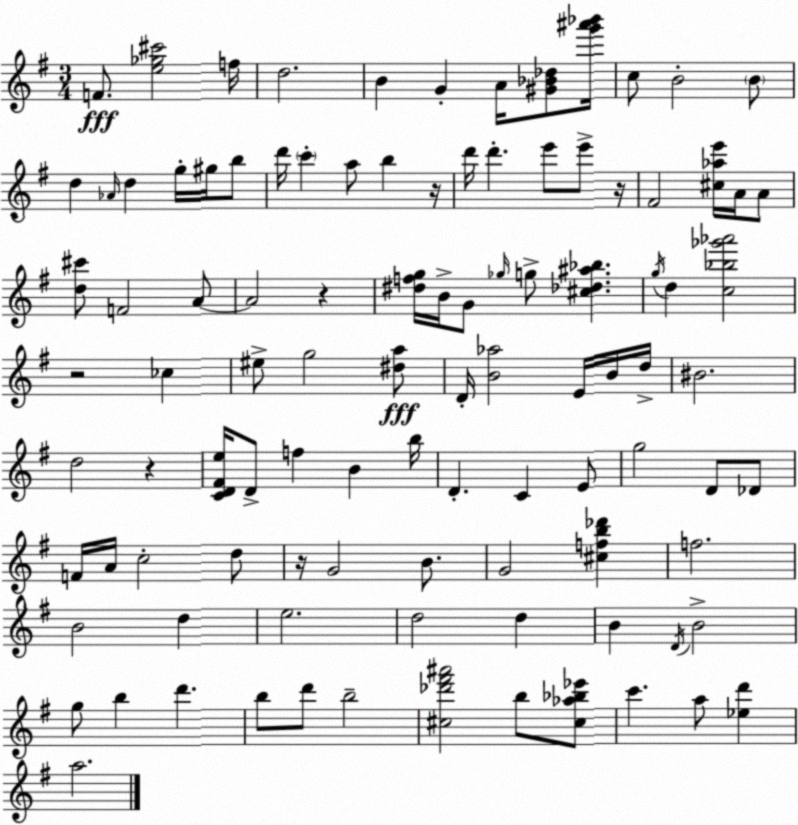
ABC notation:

X:1
T:
M:3/4
L:1/8
K:G
!fff!=F3/2 [e_g^c']4 =f/2 | d6 | B2 .G2 A/2 [^G_B_d] [=g'^a'_b']/2 | c .B4 B |
d2 {_A/2} d2 .g/2 ^g/2 b | d'/2 .c'2 a b2 z/2 | d'/2 .d'3 e' !accent!e' z/2 | F4 [^c_ae']/2 =A/2 =A |
[d^c'] =F4 A- | A4 z2 | [^d=fg]/2 !accent!B/2 G {_g/2} !accent!=g [^c_d^a_b]3 | {/g/2} d2 [c_b_g'_a']4 |
z4 _c2 | !accent!^e g4 !fff![^da] | .D/2 [B_a]4 E/2 B/2 !accent!d/2 | ^B6 |
d4 z2 | [CDFe]/2 !accent!D =f2 B2 b/2 | .D3 C2 E | g4 D _D |
=F/2 A/2 .c4 d | z/2 G4 B3/2 | G4 [^c=fb_d']2 | =f6 |
B4 d2 | e6 | d4 d2 | B2 {/D/2} !accent!B4 |
g b2 d'3 | b d' !tenuto!b4 | [^c_d'f'^a']4 b [^c_a_b_e'] | c'3 a [_ed']2 |
a6 |]